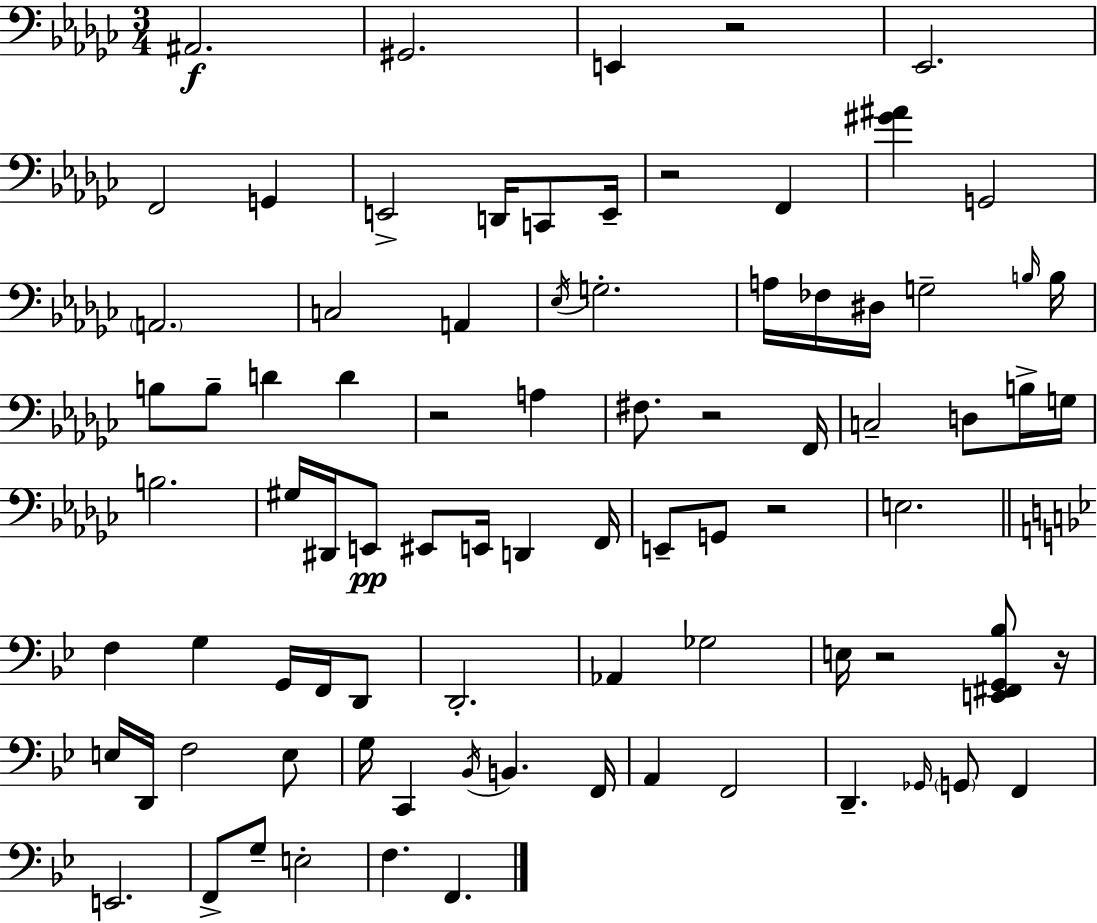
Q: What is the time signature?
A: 3/4